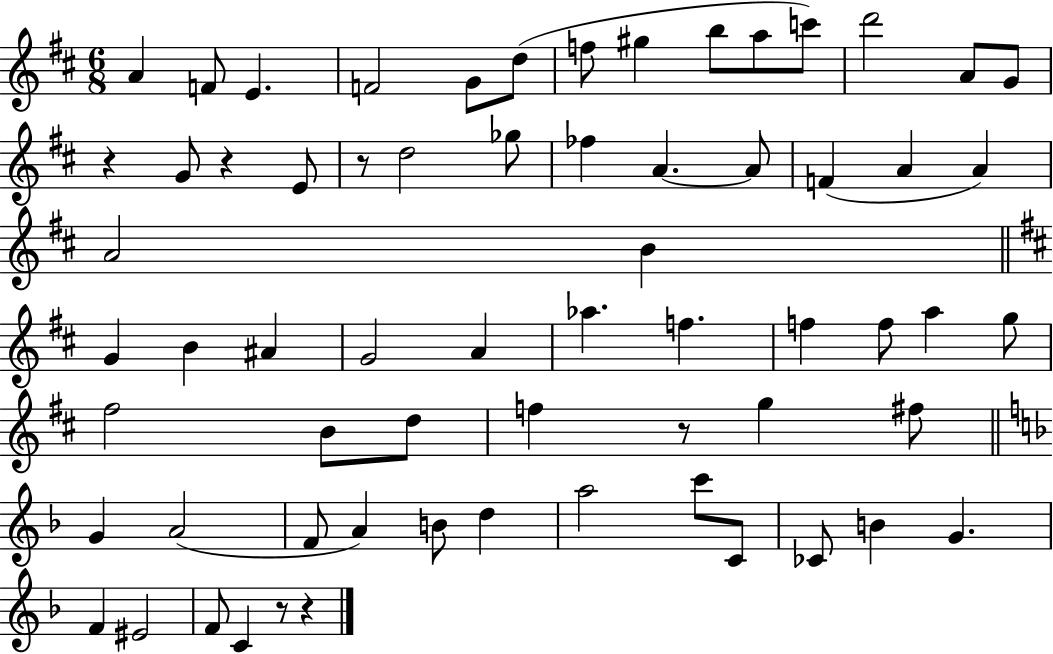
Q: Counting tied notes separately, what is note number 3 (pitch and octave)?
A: E4